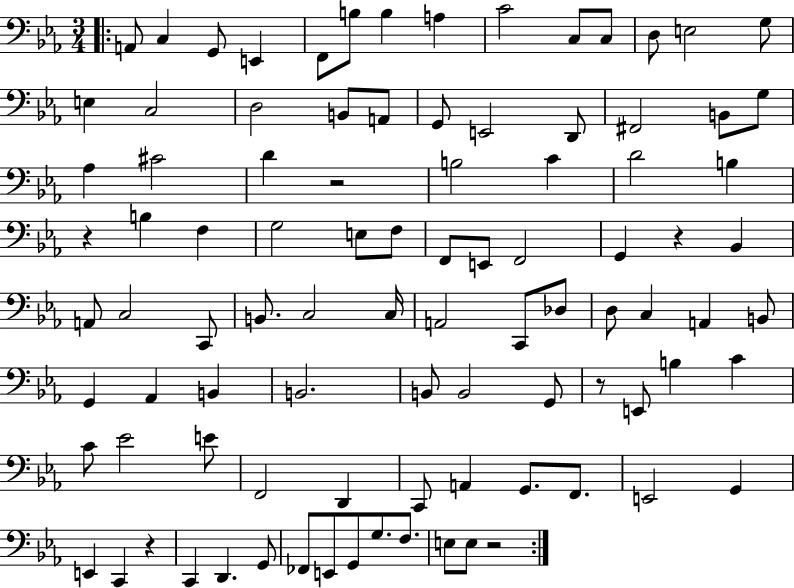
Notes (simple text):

A2/e C3/q G2/e E2/q F2/e B3/e B3/q A3/q C4/h C3/e C3/e D3/e E3/h G3/e E3/q C3/h D3/h B2/e A2/e G2/e E2/h D2/e F#2/h B2/e G3/e Ab3/q C#4/h D4/q R/h B3/h C4/q D4/h B3/q R/q B3/q F3/q G3/h E3/e F3/e F2/e E2/e F2/h G2/q R/q Bb2/q A2/e C3/h C2/e B2/e. C3/h C3/s A2/h C2/e Db3/e D3/e C3/q A2/q B2/e G2/q Ab2/q B2/q B2/h. B2/e B2/h G2/e R/e E2/e B3/q C4/q C4/e Eb4/h E4/e F2/h D2/q C2/e A2/q G2/e. F2/e. E2/h G2/q E2/q C2/q R/q C2/q D2/q. G2/e Fb2/e E2/e G2/e G3/e. F3/e. E3/e E3/e R/h